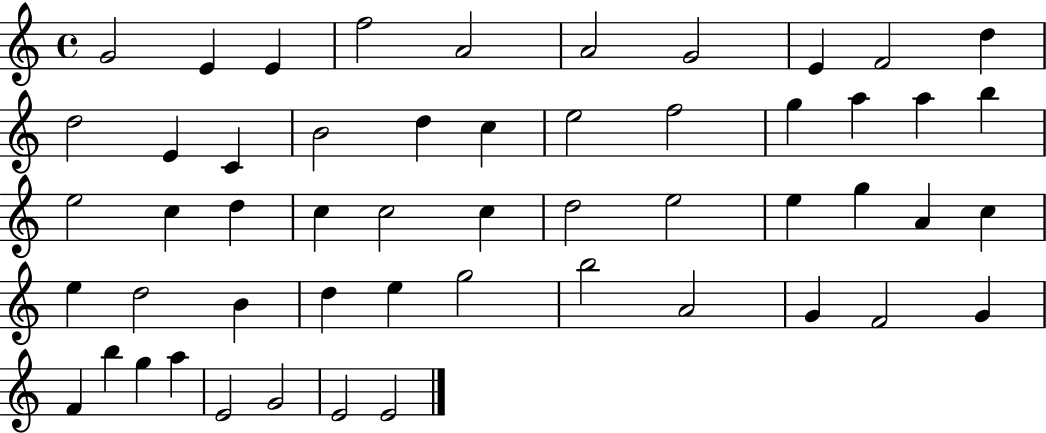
G4/h E4/q E4/q F5/h A4/h A4/h G4/h E4/q F4/h D5/q D5/h E4/q C4/q B4/h D5/q C5/q E5/h F5/h G5/q A5/q A5/q B5/q E5/h C5/q D5/q C5/q C5/h C5/q D5/h E5/h E5/q G5/q A4/q C5/q E5/q D5/h B4/q D5/q E5/q G5/h B5/h A4/h G4/q F4/h G4/q F4/q B5/q G5/q A5/q E4/h G4/h E4/h E4/h